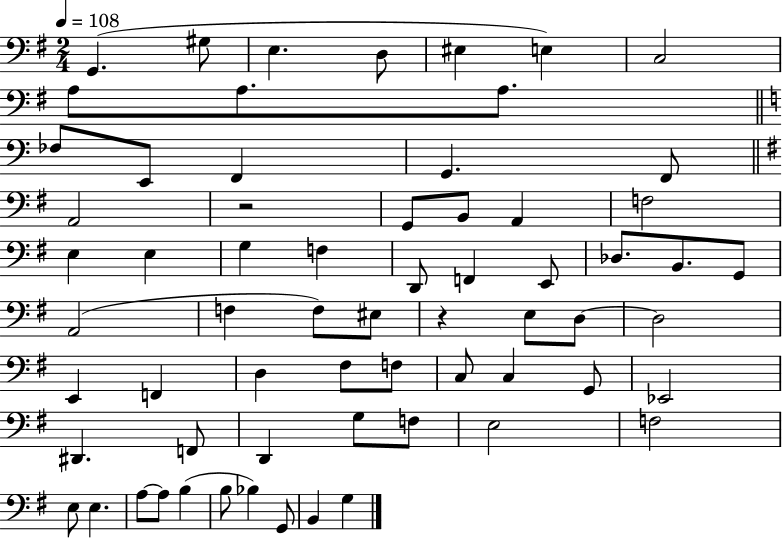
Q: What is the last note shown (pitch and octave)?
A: G3